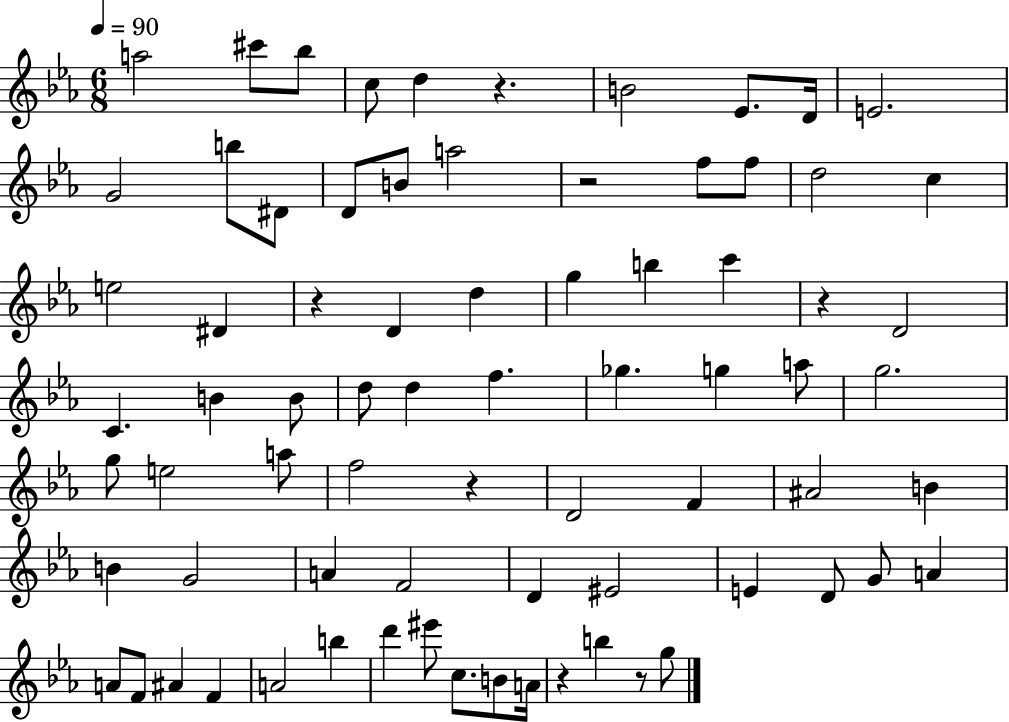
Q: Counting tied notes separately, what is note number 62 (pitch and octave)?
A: D6